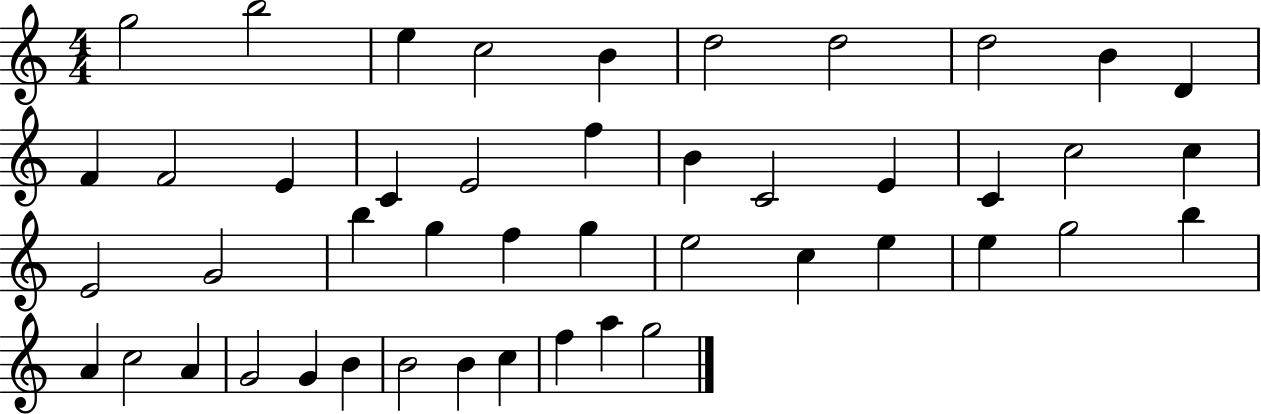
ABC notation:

X:1
T:
M:4/4
L:1/8
K:C
g4 b4 | e2 c4 B2 | d4 d4 | d4 B2 D2 |
F2 F4 E2 | C2 E4 f2 | B2 C4 E2 | C2 c4 c2 |
E4 G4 | b2 g2 f2 g2 | e4 c2 e2 | e2 g4 b2 |
A2 c4 A2 | G4 G2 B2 | B4 B2 c2 | f2 a2 g4 |]